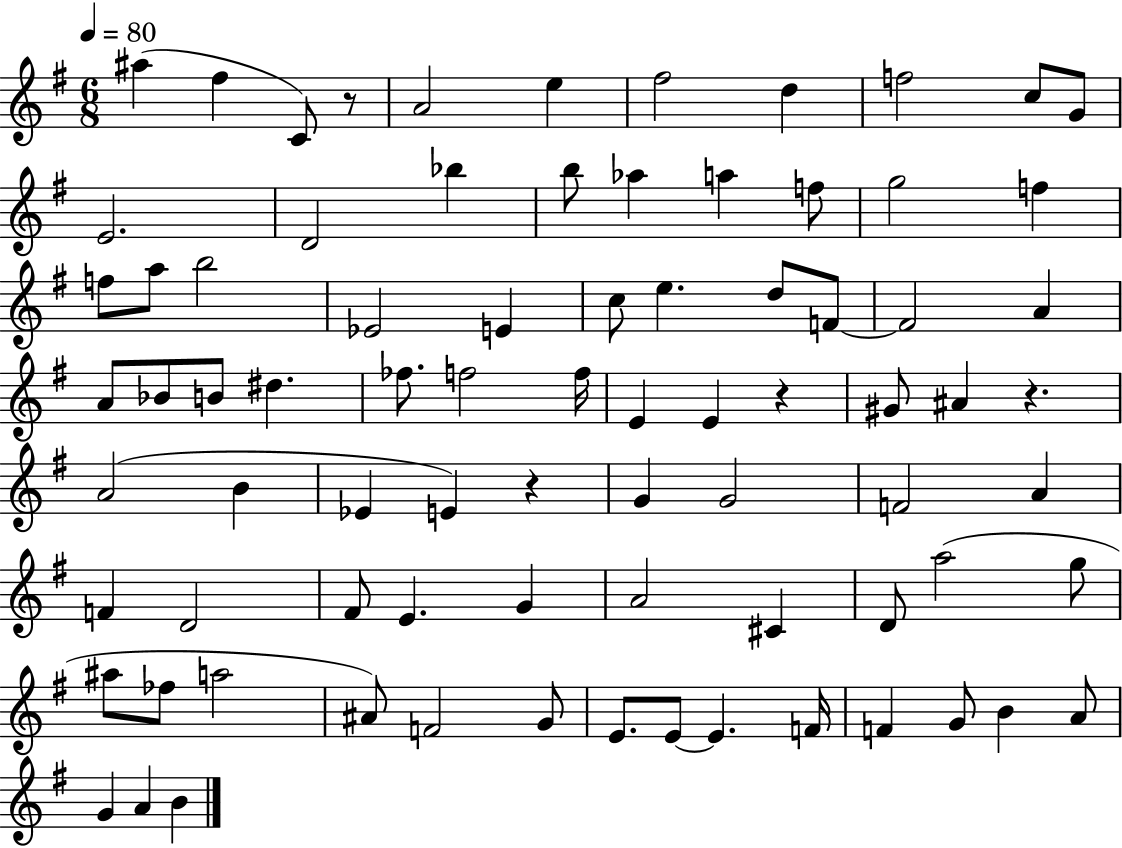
X:1
T:
M:6/8
L:1/8
Q:1/4=80
K:G
(^a2 f2 C) z | A4 e2 | f4 d2 | =f4 c G |
E6 | D4 _b2 | b _a2 =a2 =f | g4 =f2 |
=f a b4 | _E4 =E2 | c e3 d =F- | =F4 A2 |
A _B =B ^d3 | _f3/2 =f4 =f/2 | E2 E2 z2 | ^G ^A2 z3 |
(A4 B2 | _E2 =E2) z2 | G2 G4 | =F4 A2 |
=F2 D4 | F E3 G2 | A4 ^C2 | D (a4 g |
^a _f =a4 | ^A) =F4 G | E3/2 E- E3 =F/2 | =F2 G B2 A |
G2 A2 B2 |]